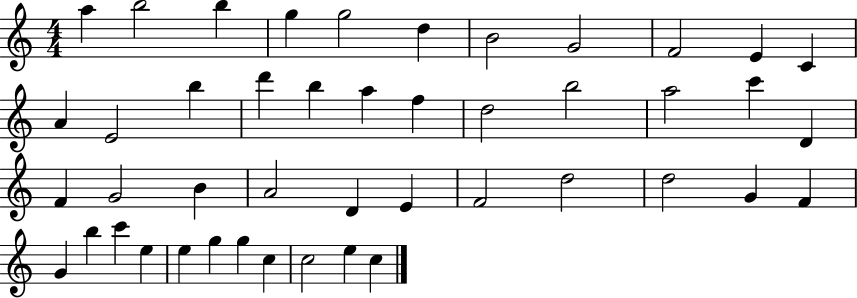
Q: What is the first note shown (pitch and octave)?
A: A5